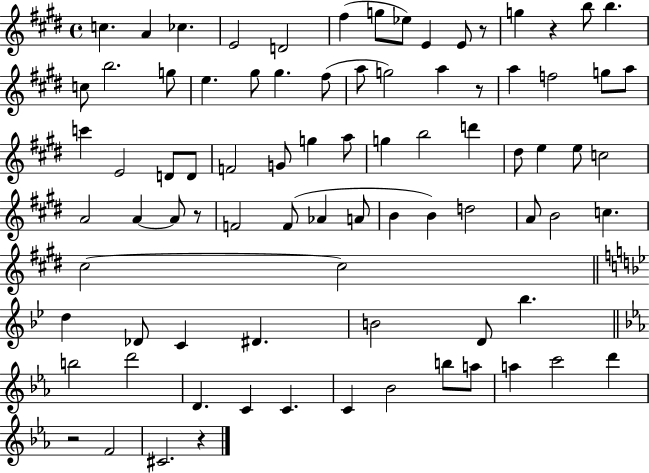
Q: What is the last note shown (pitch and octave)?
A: C#4